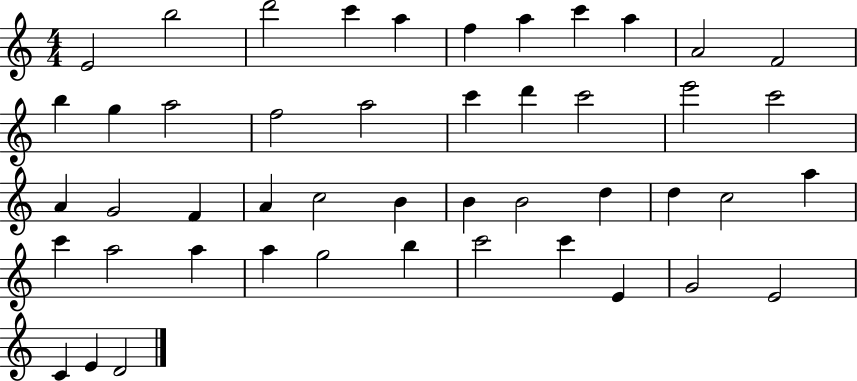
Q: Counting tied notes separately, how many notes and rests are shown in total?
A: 47